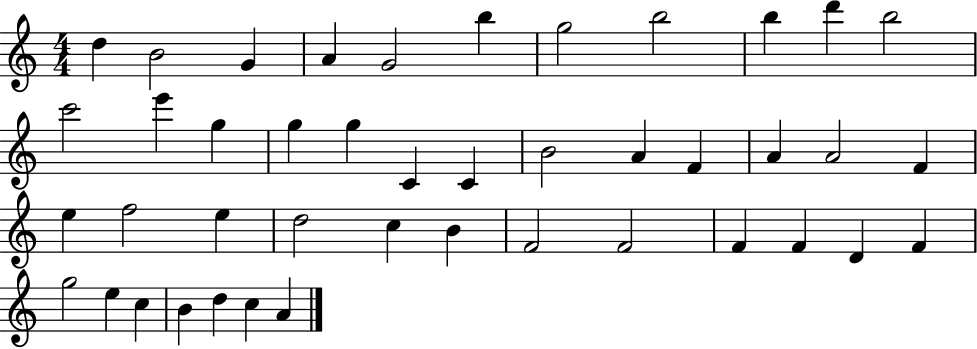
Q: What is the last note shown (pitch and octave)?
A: A4